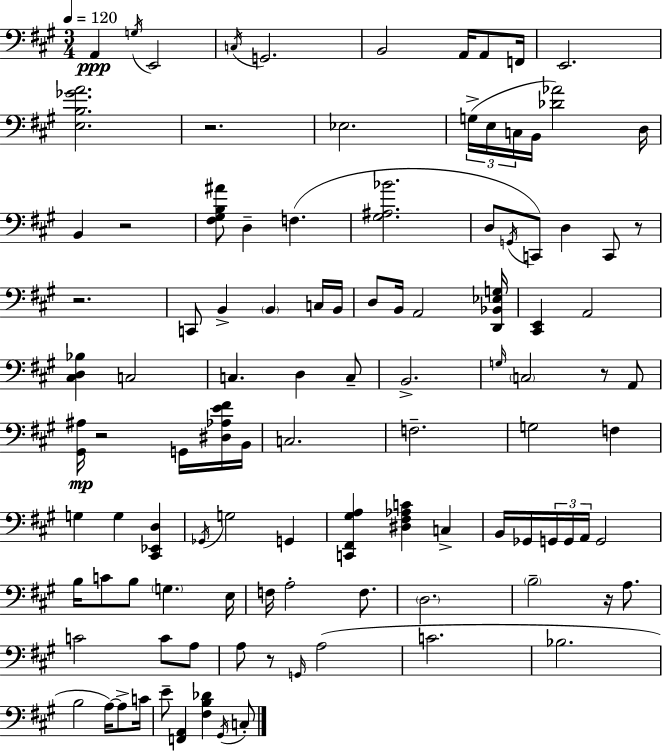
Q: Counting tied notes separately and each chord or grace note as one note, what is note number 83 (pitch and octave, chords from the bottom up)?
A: C4